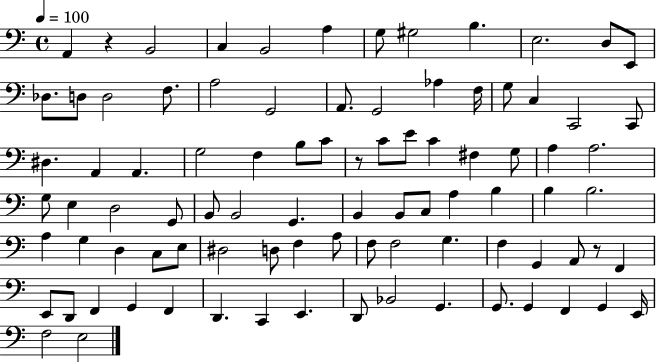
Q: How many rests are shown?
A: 3